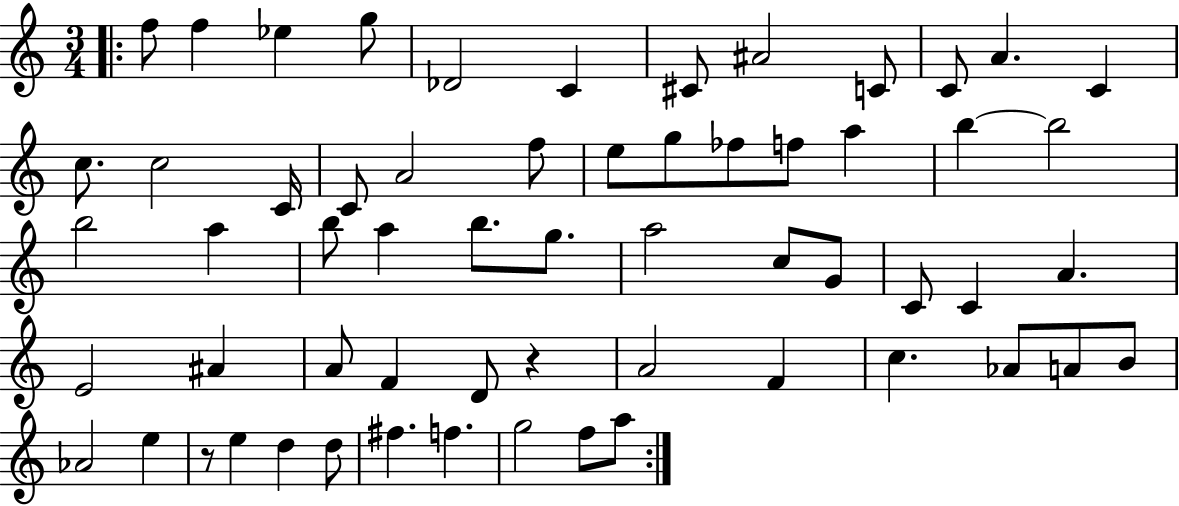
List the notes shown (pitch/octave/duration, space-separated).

F5/e F5/q Eb5/q G5/e Db4/h C4/q C#4/e A#4/h C4/e C4/e A4/q. C4/q C5/e. C5/h C4/s C4/e A4/h F5/e E5/e G5/e Fb5/e F5/e A5/q B5/q B5/h B5/h A5/q B5/e A5/q B5/e. G5/e. A5/h C5/e G4/e C4/e C4/q A4/q. E4/h A#4/q A4/e F4/q D4/e R/q A4/h F4/q C5/q. Ab4/e A4/e B4/e Ab4/h E5/q R/e E5/q D5/q D5/e F#5/q. F5/q. G5/h F5/e A5/e